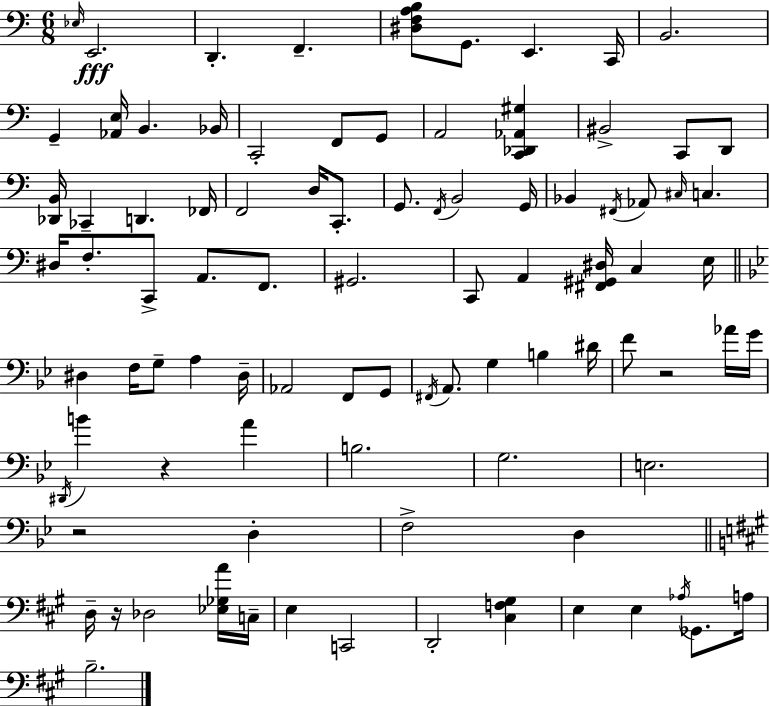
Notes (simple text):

{Eb3/s} E2/h. D2/q. F2/q. [D#3,F3,A3,B3]/e G2/e. E2/q. C2/s B2/h. G2/q [Ab2,E3]/s B2/q. Bb2/s C2/h F2/e G2/e A2/h [C2,Db2,Ab2,G#3]/q B#2/h C2/e D2/e [Db2,B2]/s Cb2/q D2/q. Fb2/s F2/h D3/s C2/e. G2/e. {F2/s} B2/h G2/s Bb2/q {F#2/s} Ab2/e {C#3/s} C3/q. D#3/s F3/e. C2/e A2/e. F2/e. G#2/h. C2/e A2/q [F#2,G#2,D#3]/s C3/q E3/s D#3/q F3/s G3/e A3/q D#3/s Ab2/h F2/e G2/e {F#2/s} A2/e. G3/q B3/q D#4/s F4/e R/h Ab4/s G4/s {D#2/s} B4/q R/q A4/q B3/h. G3/h. E3/h. R/h D3/q F3/h D3/q D3/s R/s Db3/h [Eb3,Gb3,A4]/s C3/s E3/q C2/h D2/h [C#3,F3,G#3]/q E3/q E3/q {Ab3/s} Gb2/e. A3/s B3/h.